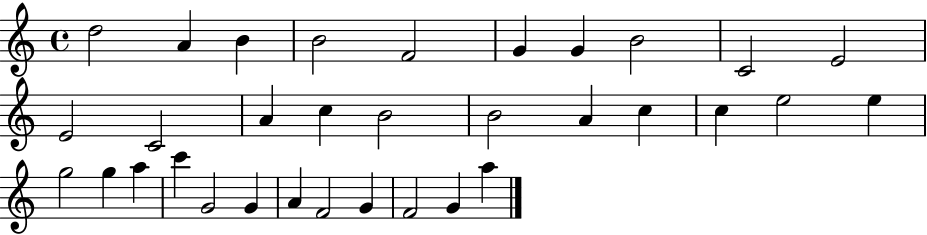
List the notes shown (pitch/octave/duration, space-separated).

D5/h A4/q B4/q B4/h F4/h G4/q G4/q B4/h C4/h E4/h E4/h C4/h A4/q C5/q B4/h B4/h A4/q C5/q C5/q E5/h E5/q G5/h G5/q A5/q C6/q G4/h G4/q A4/q F4/h G4/q F4/h G4/q A5/q